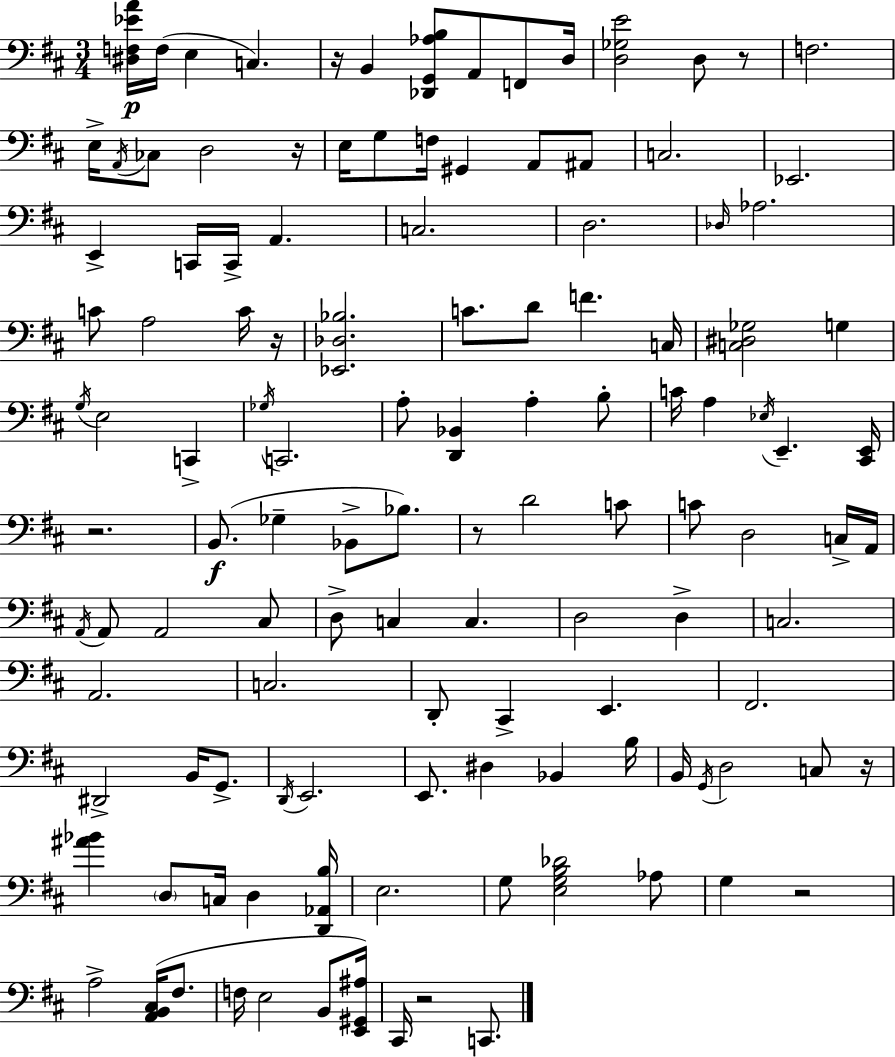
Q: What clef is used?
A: bass